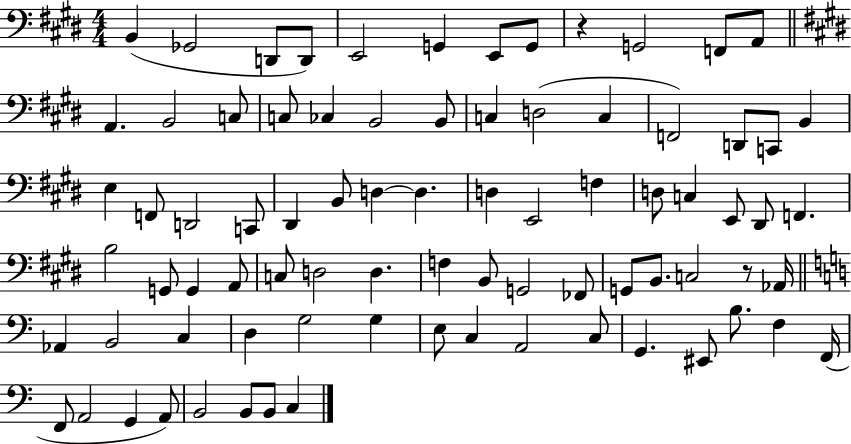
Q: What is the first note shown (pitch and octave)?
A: B2